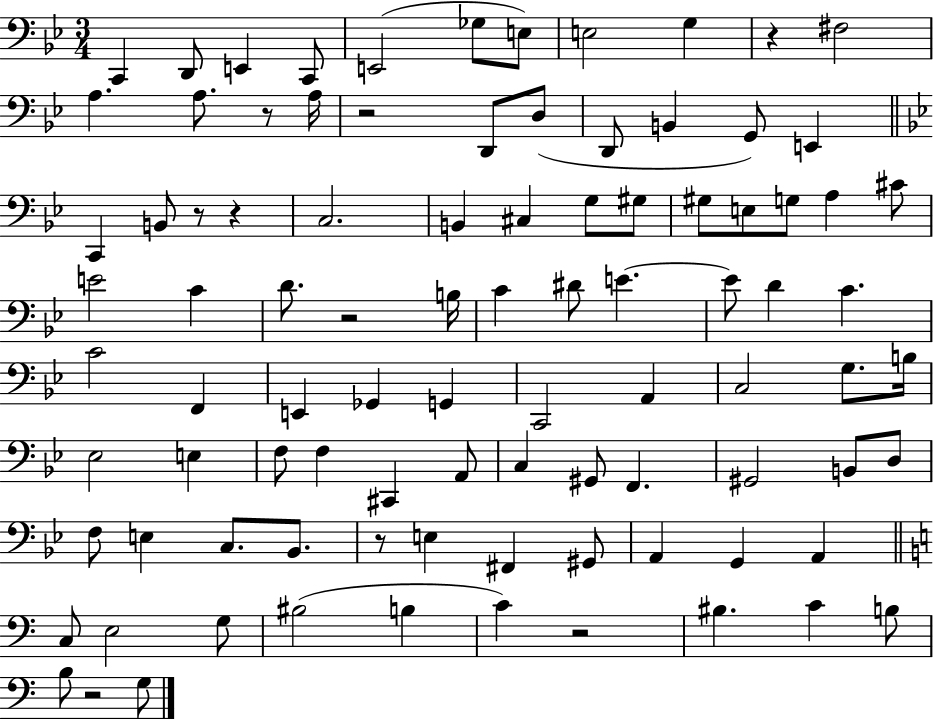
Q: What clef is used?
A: bass